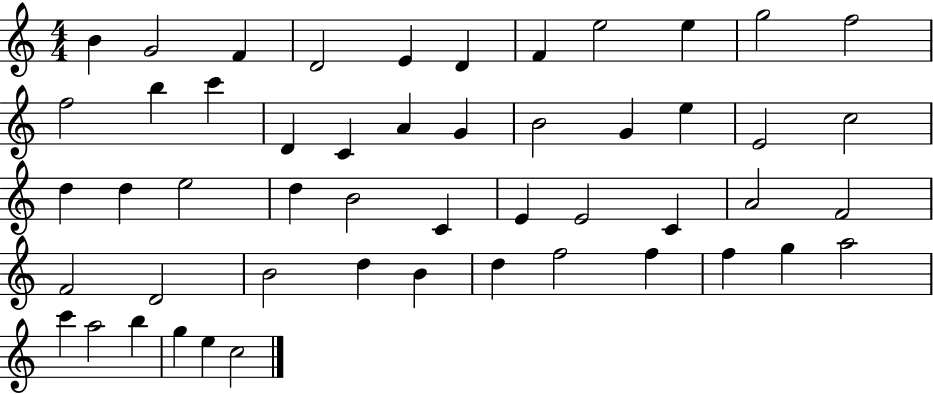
B4/q G4/h F4/q D4/h E4/q D4/q F4/q E5/h E5/q G5/h F5/h F5/h B5/q C6/q D4/q C4/q A4/q G4/q B4/h G4/q E5/q E4/h C5/h D5/q D5/q E5/h D5/q B4/h C4/q E4/q E4/h C4/q A4/h F4/h F4/h D4/h B4/h D5/q B4/q D5/q F5/h F5/q F5/q G5/q A5/h C6/q A5/h B5/q G5/q E5/q C5/h